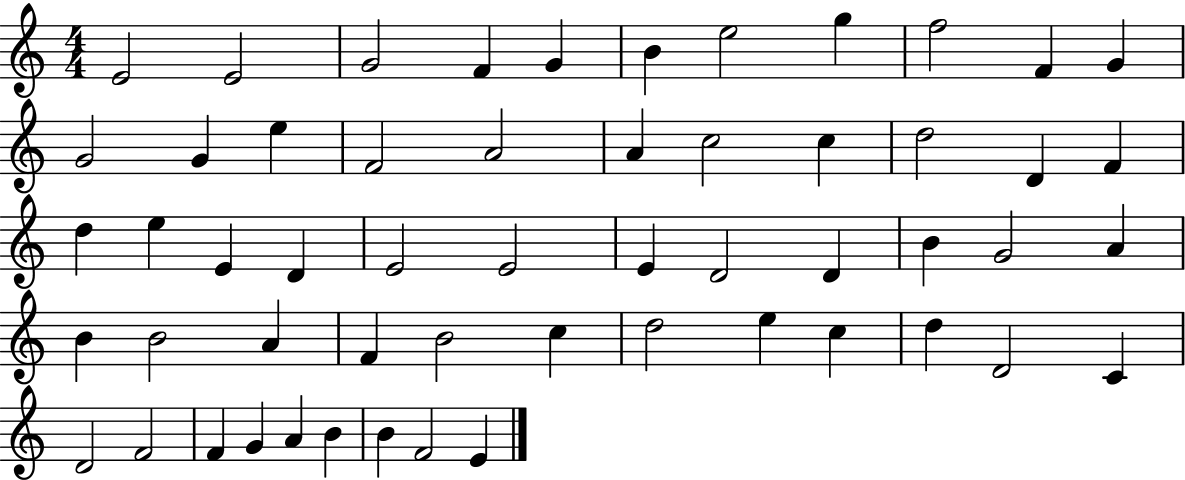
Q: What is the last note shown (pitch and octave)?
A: E4